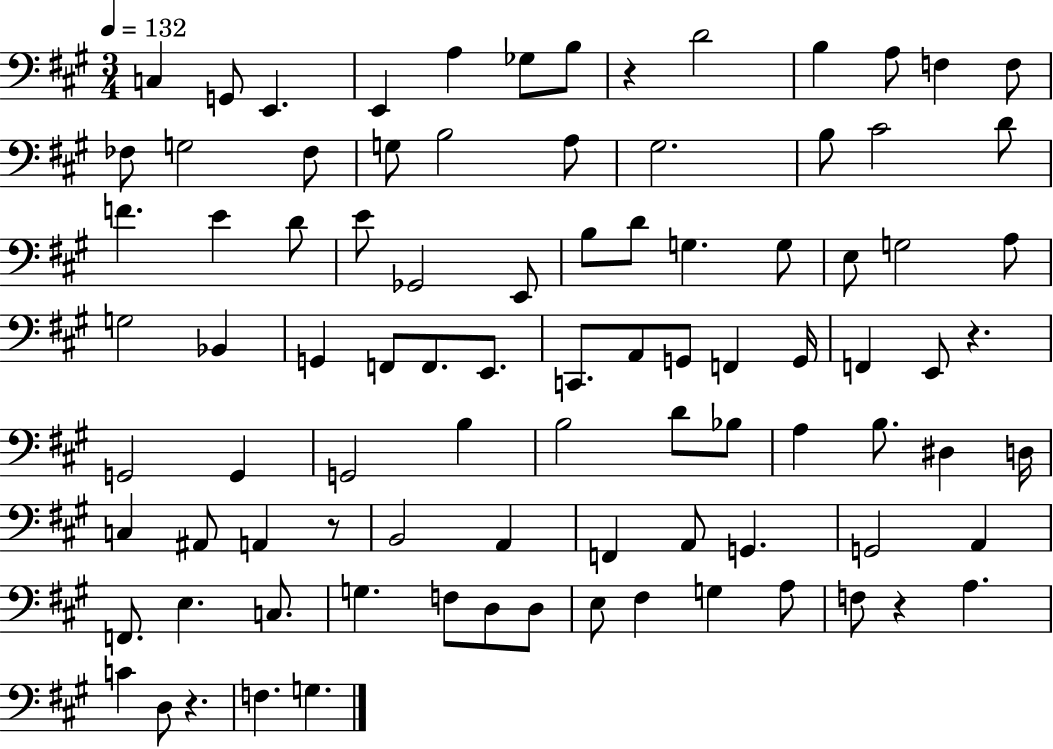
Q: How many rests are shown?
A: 5